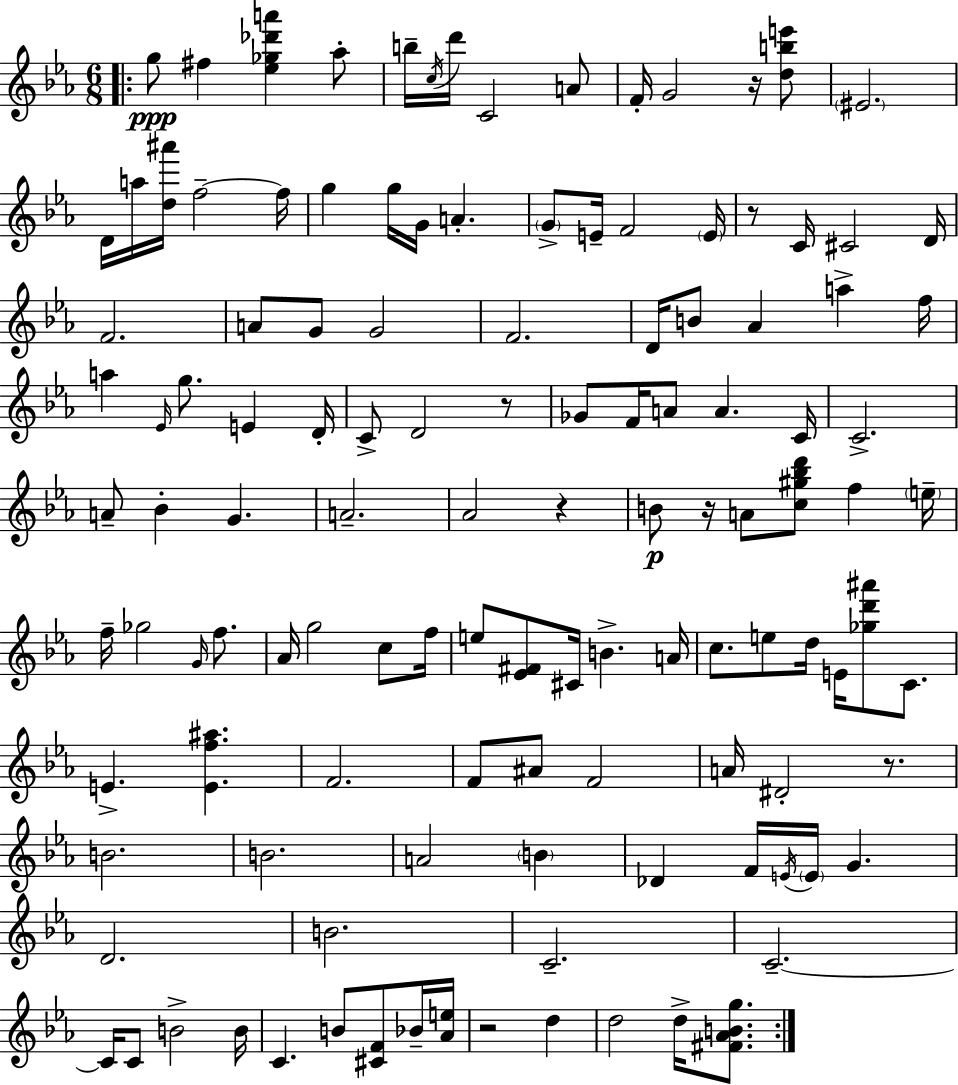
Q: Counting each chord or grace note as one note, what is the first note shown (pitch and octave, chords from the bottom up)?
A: G5